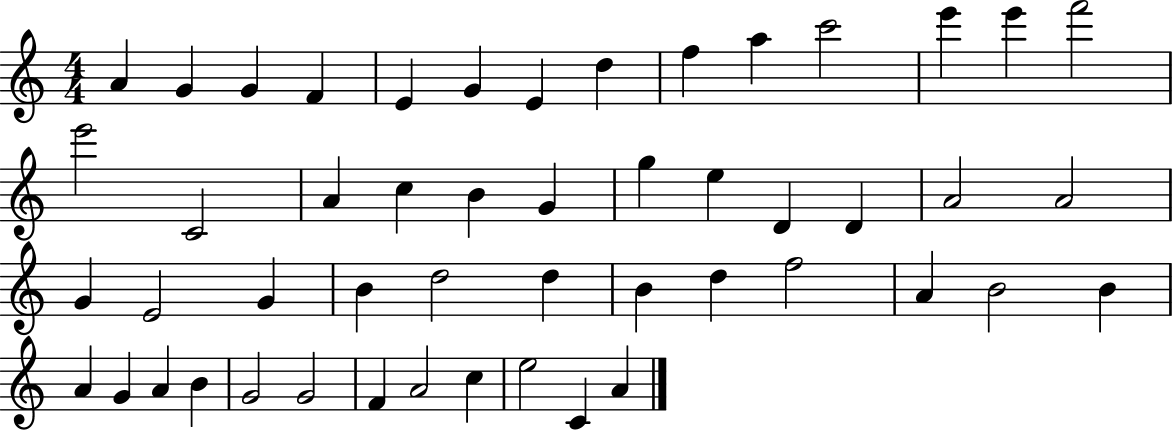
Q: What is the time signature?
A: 4/4